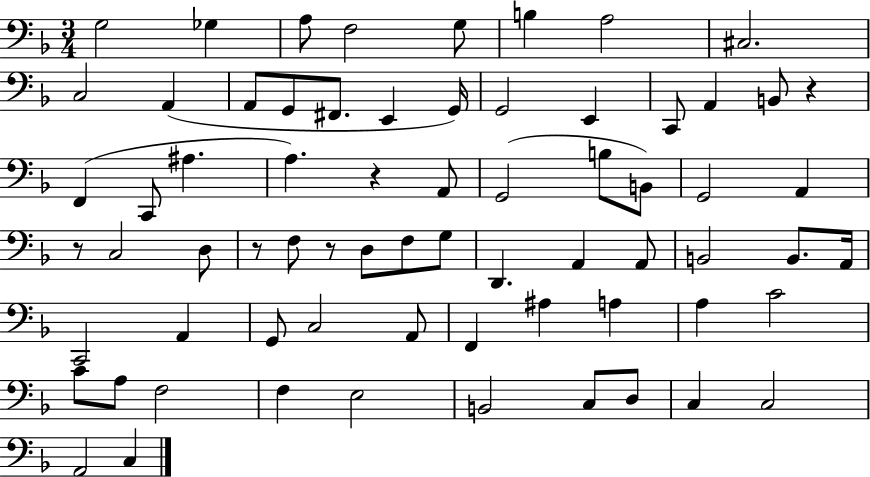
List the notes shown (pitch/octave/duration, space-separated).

G3/h Gb3/q A3/e F3/h G3/e B3/q A3/h C#3/h. C3/h A2/q A2/e G2/e F#2/e. E2/q G2/s G2/h E2/q C2/e A2/q B2/e R/q F2/q C2/e A#3/q. A3/q. R/q A2/e G2/h B3/e B2/e G2/h A2/q R/e C3/h D3/e R/e F3/e R/e D3/e F3/e G3/e D2/q. A2/q A2/e B2/h B2/e. A2/s C2/h A2/q G2/e C3/h A2/e F2/q A#3/q A3/q A3/q C4/h C4/e A3/e F3/h F3/q E3/h B2/h C3/e D3/e C3/q C3/h A2/h C3/q